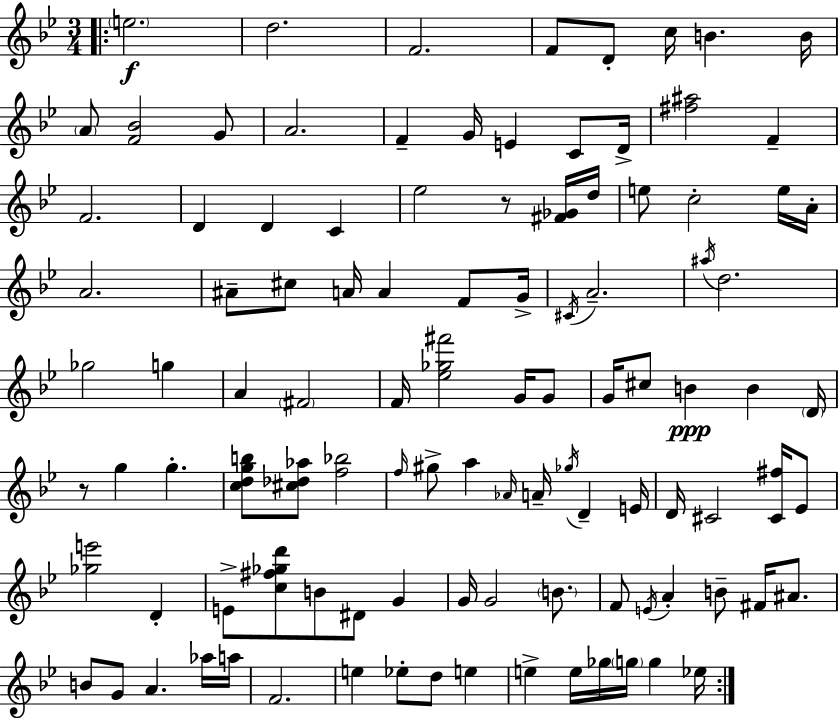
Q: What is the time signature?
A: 3/4